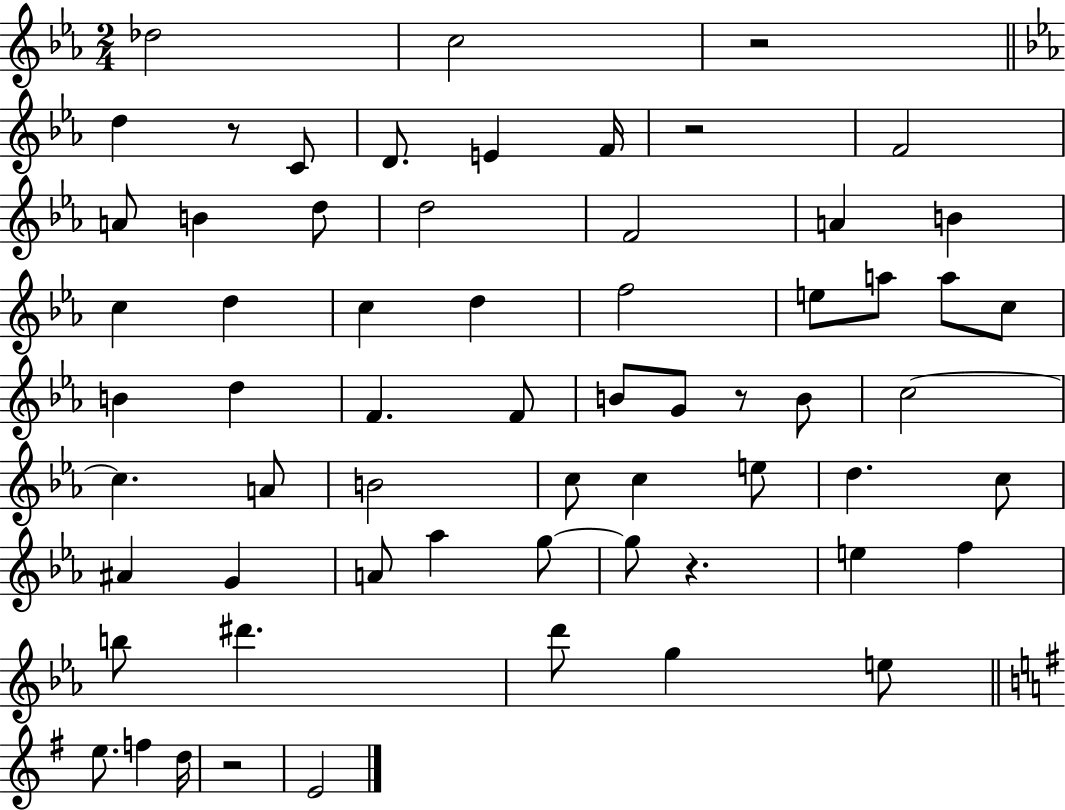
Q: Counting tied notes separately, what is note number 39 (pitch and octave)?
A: D5